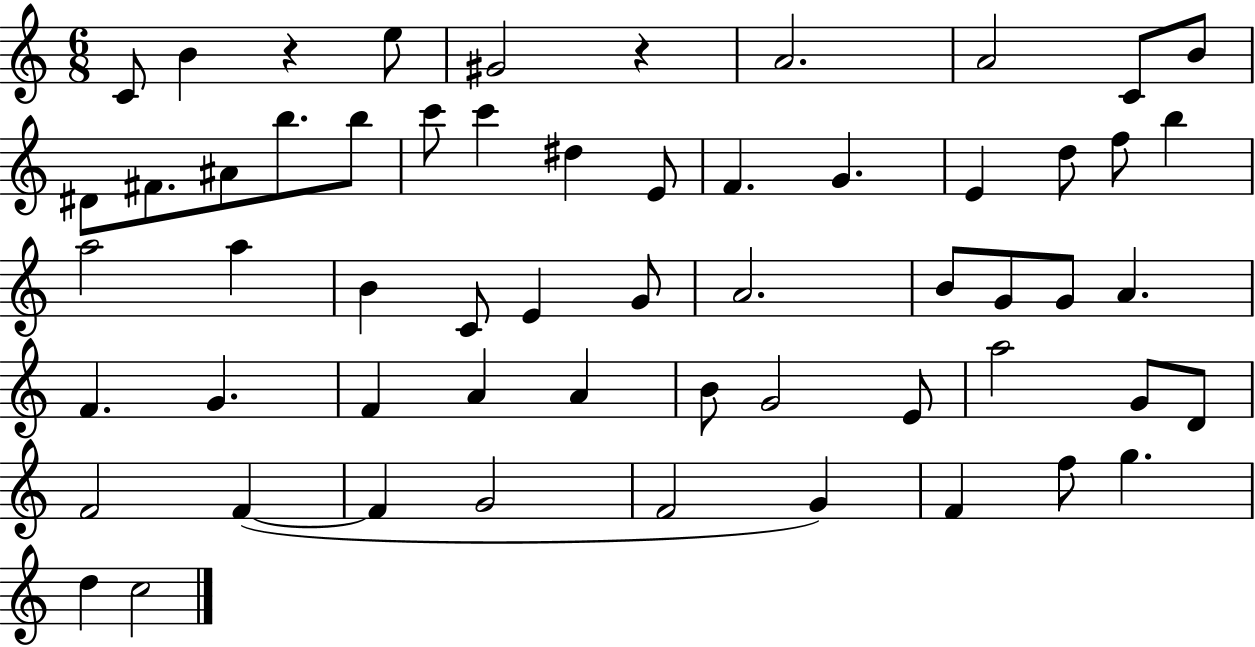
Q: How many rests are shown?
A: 2